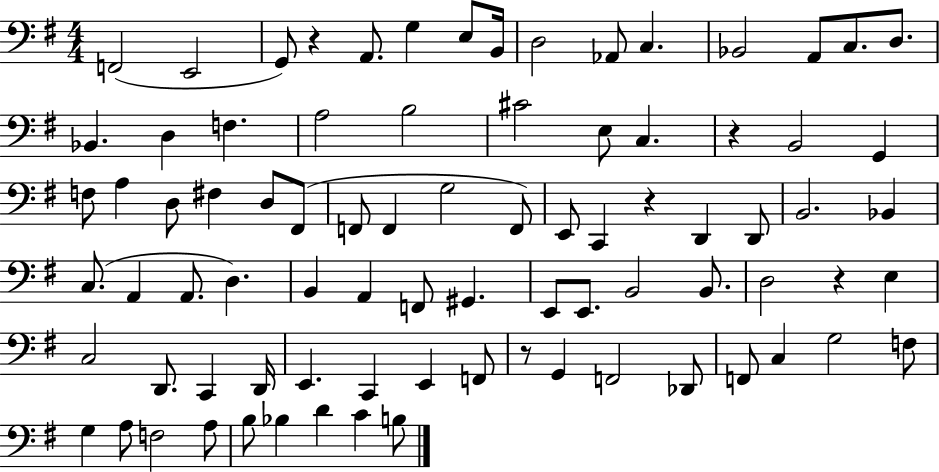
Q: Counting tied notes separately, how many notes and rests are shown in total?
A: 83